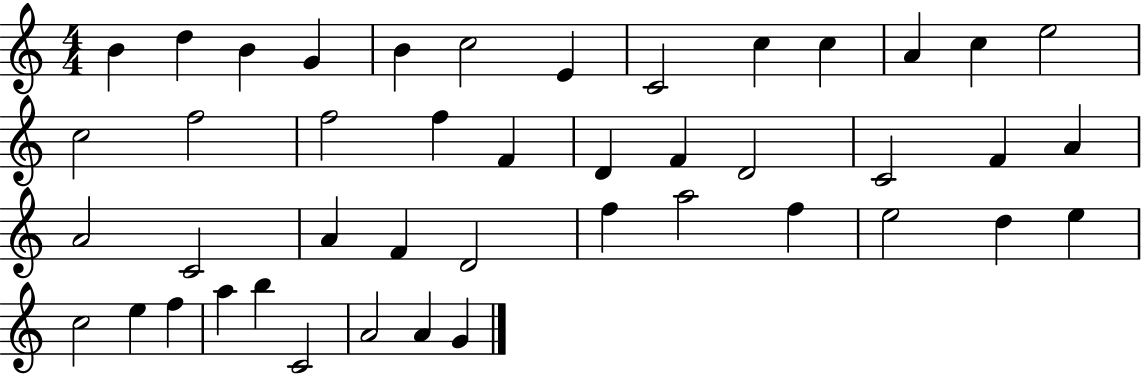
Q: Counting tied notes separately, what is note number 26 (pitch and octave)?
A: C4